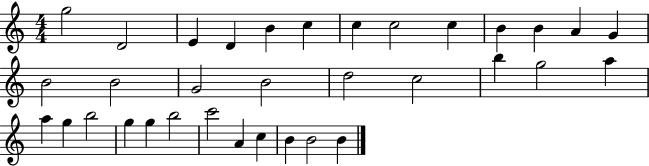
{
  \clef treble
  \numericTimeSignature
  \time 4/4
  \key c \major
  g''2 d'2 | e'4 d'4 b'4 c''4 | c''4 c''2 c''4 | b'4 b'4 a'4 g'4 | \break b'2 b'2 | g'2 b'2 | d''2 c''2 | b''4 g''2 a''4 | \break a''4 g''4 b''2 | g''4 g''4 b''2 | c'''2 a'4 c''4 | b'4 b'2 b'4 | \break \bar "|."
}